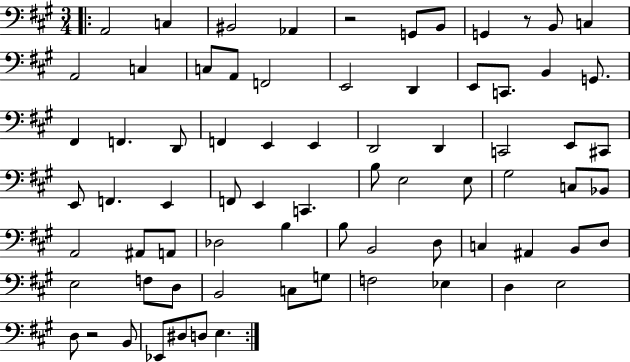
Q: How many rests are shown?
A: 3